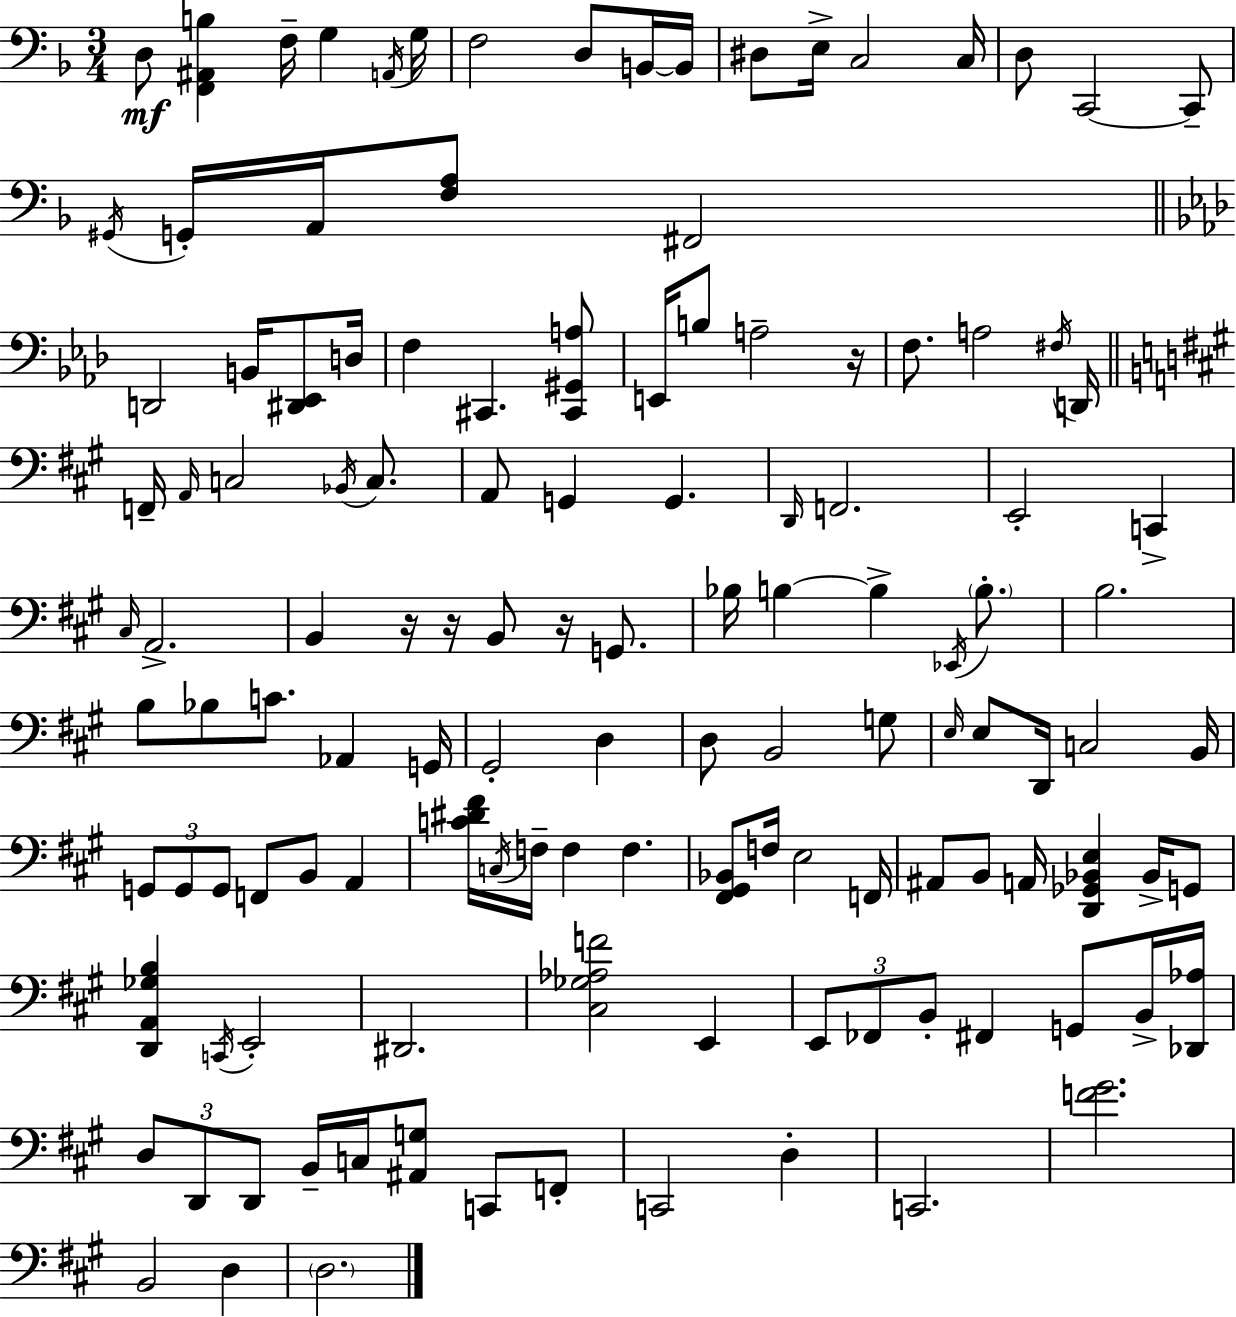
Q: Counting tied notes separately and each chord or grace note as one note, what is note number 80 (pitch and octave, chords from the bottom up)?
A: A2